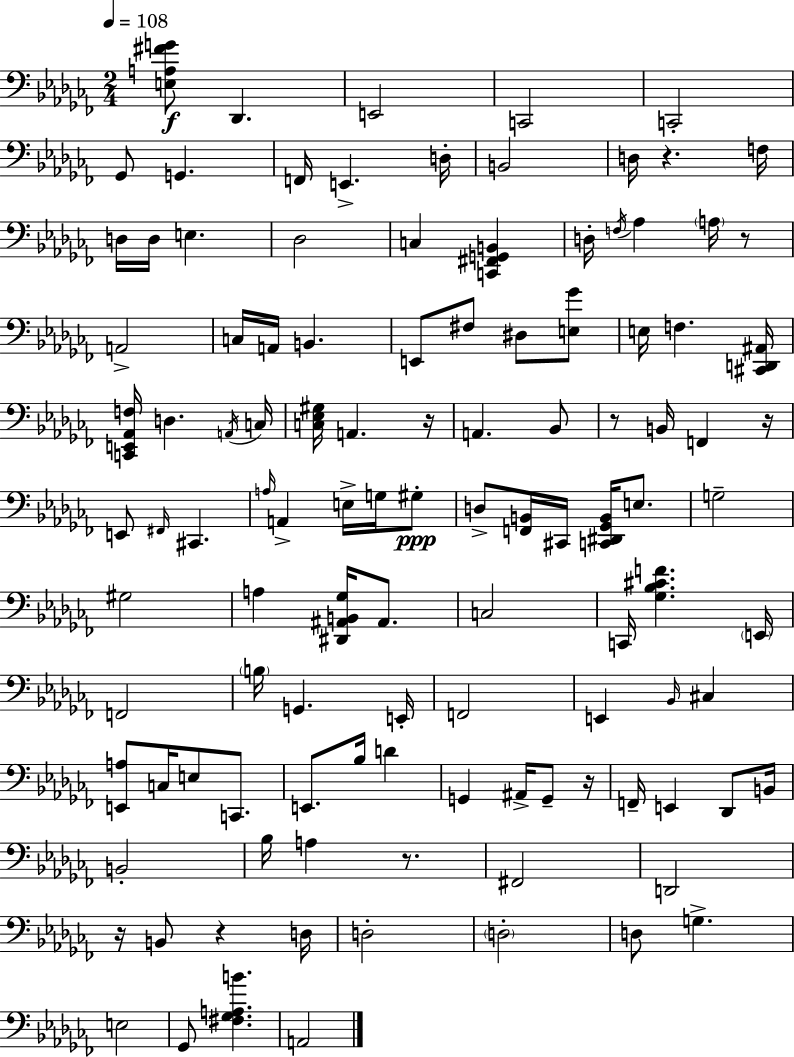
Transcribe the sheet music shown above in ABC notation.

X:1
T:
M:2/4
L:1/8
Q:1/4=108
K:Abm clef=bass
!f![=E,=A,^F=G] D,,3 | =E,,4 | =C,,4 | .=C,,4 |
G,, =G,,3 | =F,,/2 !accent!=E,,3 .=D,/2 | =B,,4 | =D,/2 z3 =F,/2 |
=D,/2 =D,/2 =E,3 | D,4 | =C,2 [=C,,^F,,=G,,=B,,]2 | .=D,/2 {/=F,/2} A,2 =A,/2 z |
!accent!=A,,4 | =C,/2 =A,,/2 =B,,3 | =E,, ^F, ^D, [=E,G] | =E,/2 =F,3 [^C,,=D,,^A,,]/2 |
[=C,,=E,,A,,=F,]/2 =D,3 {/=A,,/2} =C,/2 | [=C,E,^G,]/2 =A,,3 z/2 | =A,,3 B,, | z =B,,/2 =F,,2 z/2 |
=E,, {^F,,/2} ^C,,3 | {=A,/2} !accent!=A,,2 !accent!=E,/2 =G,/2 !ppp!.^G, | !accent!=D, [=F,,=B,,]/2 ^C,,/2 [=C,,^D,,G,,=B,,]/2 =E,3/2 | !tenuto!=G,4 |
^G,4 | =A,2 [^D,,^A,,=B,,G,]/2 ^A,,3/2 | =C,4 | =C,,/2 [G,B,^C=F]3 =E,,/2 |
=F,,4 | =B,/2 =G,,3 .=E,,/2 | =F,,4 | =E,,2 {B,,/2} ^C,2 |
[=E,,=A,] =C,/2 =E, =C,,3/2 | =E,,3/2 B,/2 =D2 | =G,,2 !accent!^A,,/2 !tenuto!=G,, z/2 | !tenuto!=F,,/2 =E,,2 D,, =B,,/2 |
.=B,,4 | B,/2 =A,2 z3/2 | ^F,,4 | =D,,4 |
z/2 =B,, z2 =D,/2 | .=D,4 | .=D,4 | =D, !accent!=G,3 |
=E,4 | G,, [^F,G,=A,=B]3 | =A,,4 |]